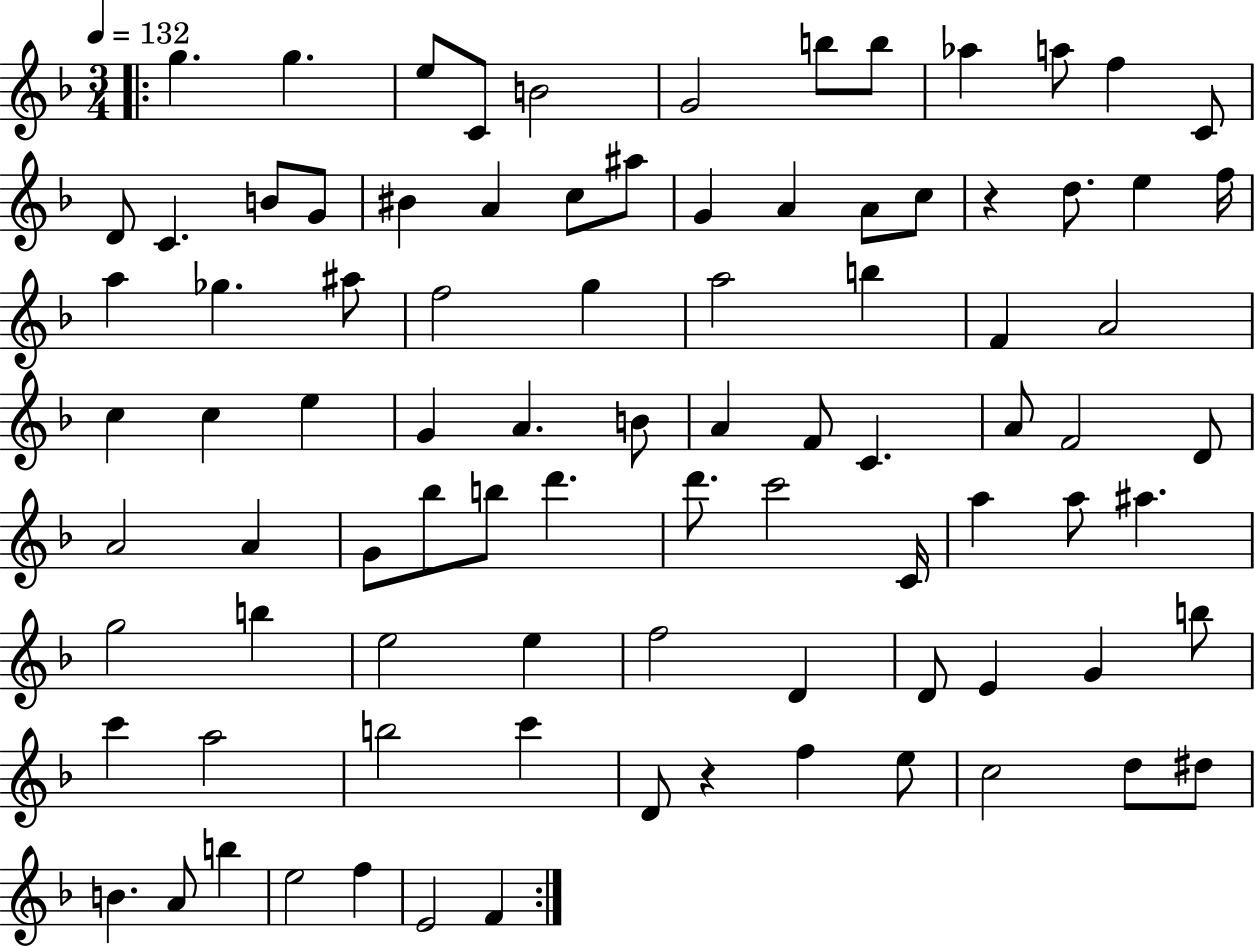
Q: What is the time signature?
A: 3/4